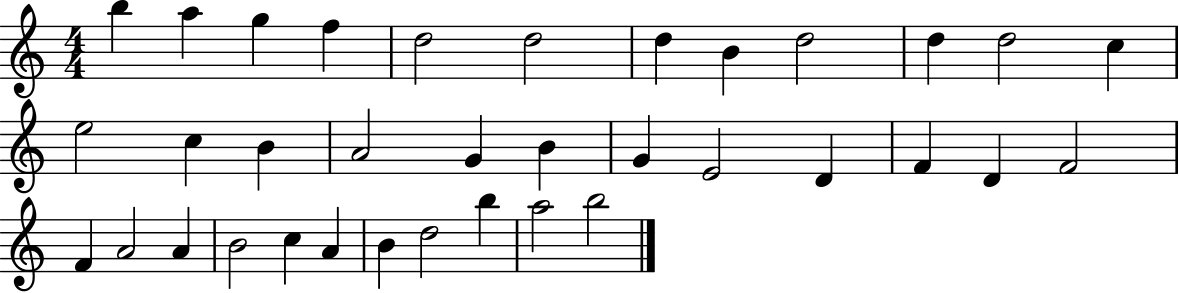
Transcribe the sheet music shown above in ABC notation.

X:1
T:
M:4/4
L:1/8
K:C
b2 a2 g2 f2 | d4 d4 | d2 B2 d4 | d2 d4 c2 |
e4 c2 B2 | A4 G2 B2 | G2 E4 D2 | F2 D2 F4 |
F2 A4 A2 | B4 c2 A2 | B2 d4 b2 | a4 b4 |]